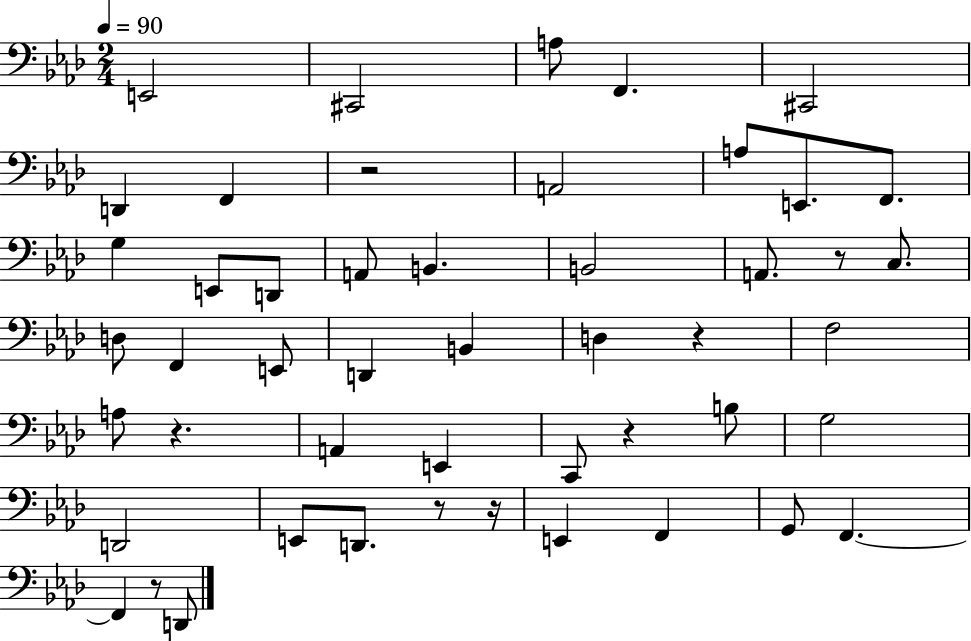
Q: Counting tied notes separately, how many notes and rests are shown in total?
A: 49